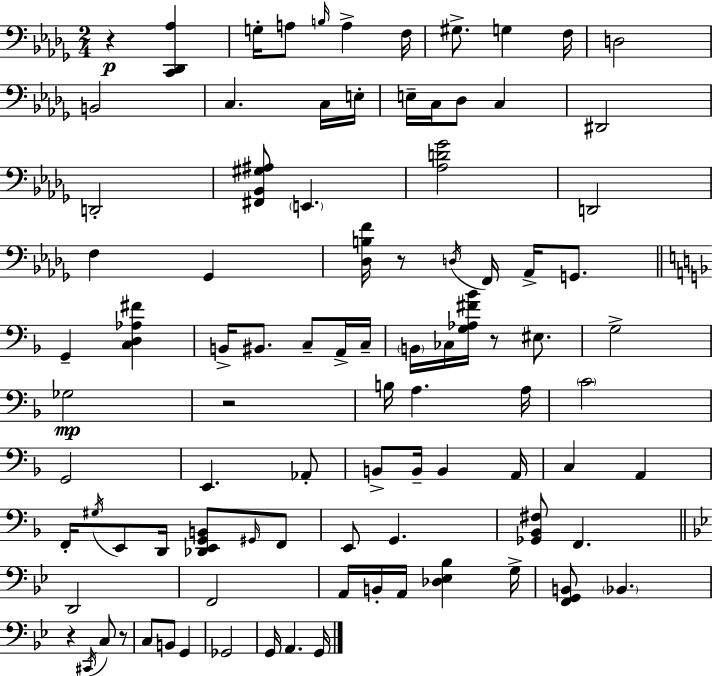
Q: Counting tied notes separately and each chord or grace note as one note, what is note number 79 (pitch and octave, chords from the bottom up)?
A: C3